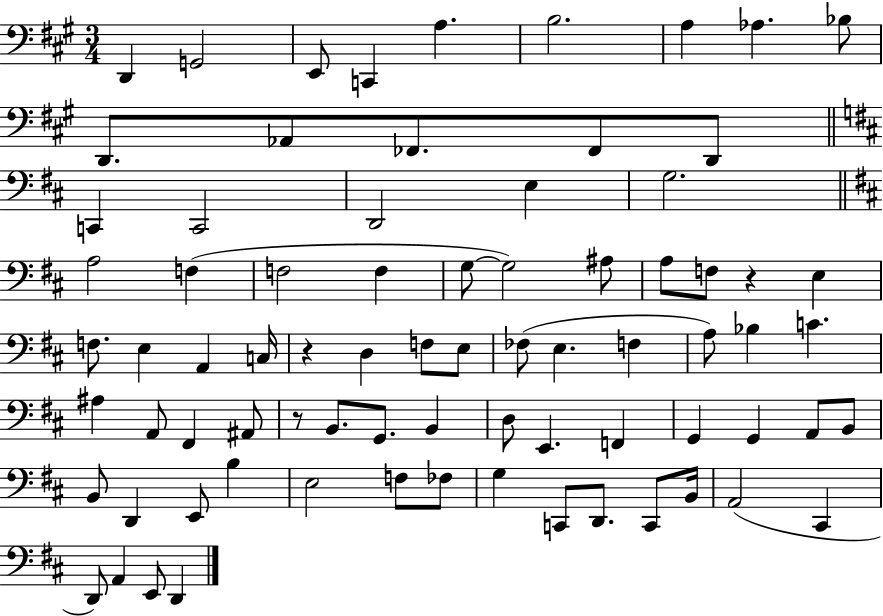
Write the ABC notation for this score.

X:1
T:
M:3/4
L:1/8
K:A clef=bass
D,,2 =G,,4 | E,, =C,,2 A,3 | B,6 | A,2 _A,3 _B, |
D,,3/2 _A,, _F,,3/2 _F,, D,, ||
K:D clef=bass
=C,,2 =C,,4 | D,,4 E,2 | G,6 ||
K:D clef=bass
A,4 (=F,2 | =F,4 =F,2 | G,- G,4) ^A, | A, =F, z2 E,2 |
=F,3/2 E,2 A,,2 =C,/2 | z2 D,2 =F, E, | (_F, E,3 =F,2 | A,) _B,2 =C3 |
^A,2 =A,, F,,2 ^A,, | z B,,3/2 G,,3/2 B,,2 | D, E,,3 =F,,2 | G,,2 G,,2 A,, B,, |
B,, D,,2 E,, B,2 | E,4 =F, _F, | G,2 =C,, D,,3/2 =C,, B,,/2 | (A,,4 C,,2 |
D,,) A,,2 E,, D,,2 |]